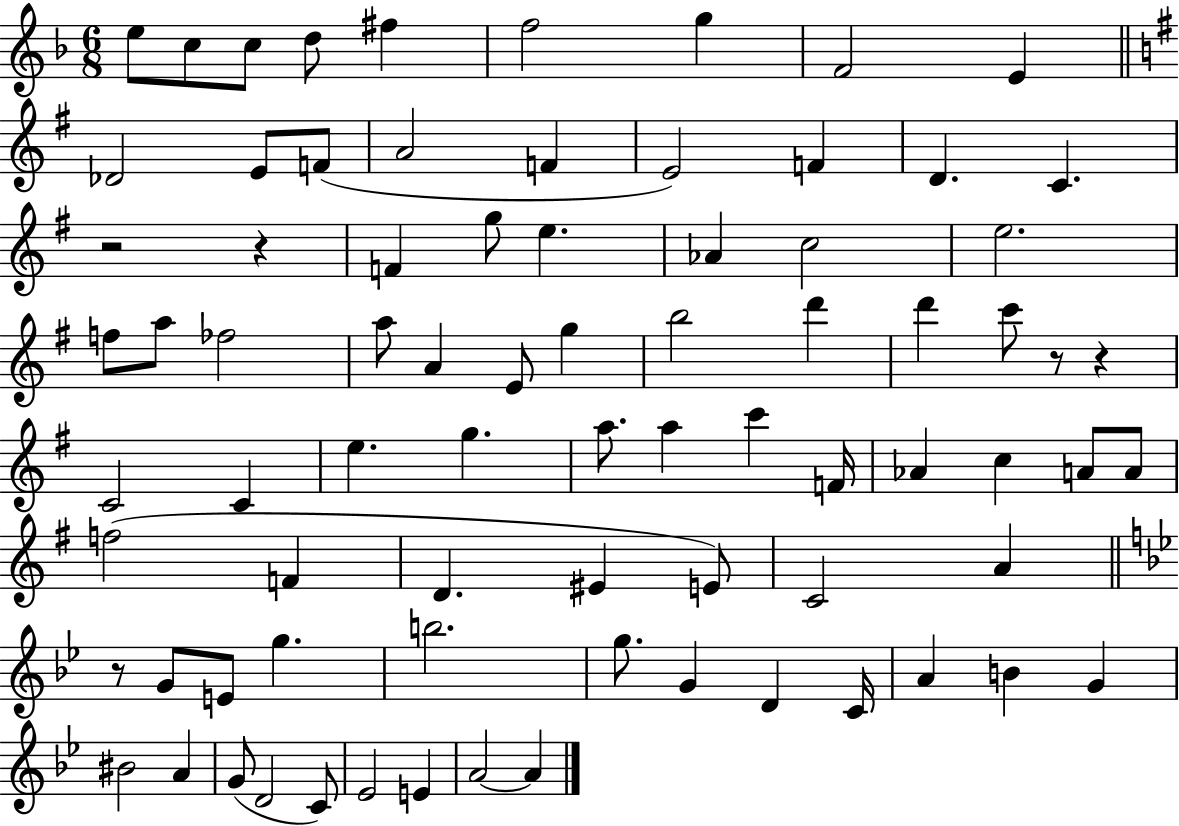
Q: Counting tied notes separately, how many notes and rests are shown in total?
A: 79